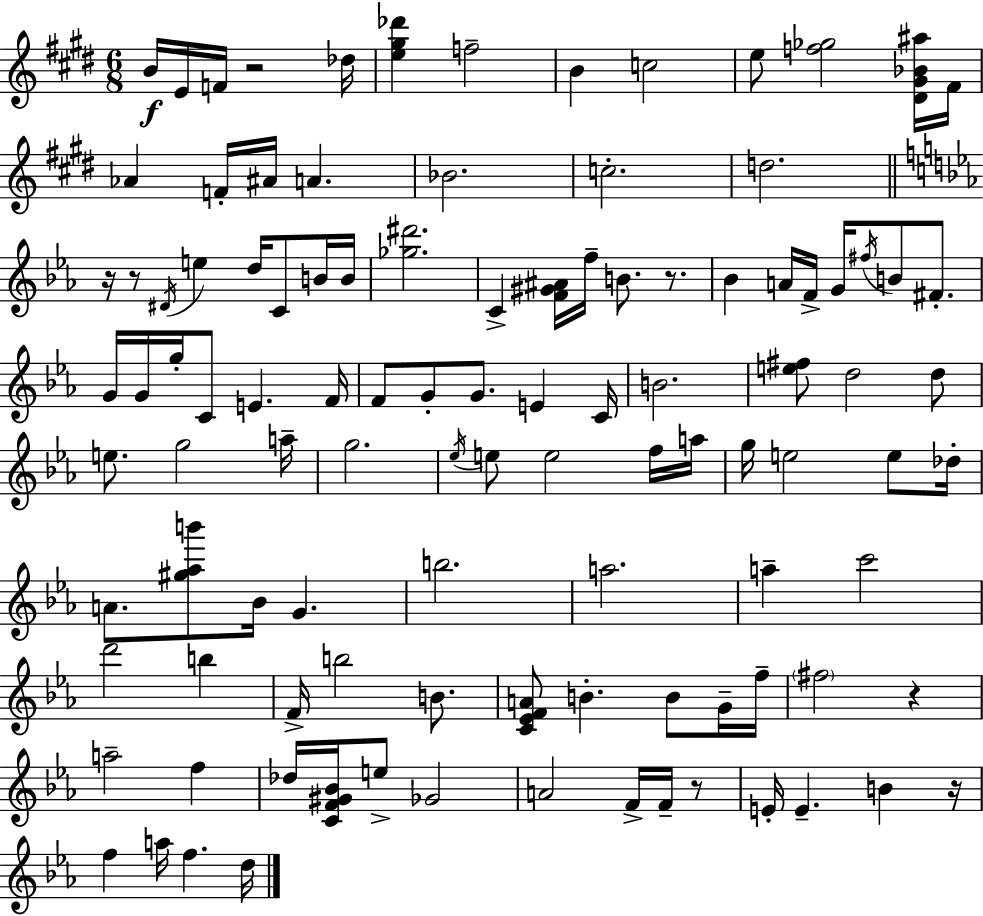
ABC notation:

X:1
T:
M:6/8
L:1/8
K:E
!f!B/2 E/2 =F/2 z4 _d/2 | [eg_d']2 !tenuto!=f4 | B2 =c4 | e [=f_g]4 [D^G_B^a]/2 ^F/2 |
_A2 .=F/2 ^A/2 =A3 | _B6 | .=c6 | =d6 ||
K:Eb
z/2 z {/^D/2} =e2 =d/2 C =B/2 =B/2 | [_g^d']6 | !accent!C2 [F^G^A]/2 !tenuto!f/2 =B3/2 z3/2 | B2 =A/2 !accent!F/2 G/2 {/^f/2} =B .^F3/2 |
G/2 G/2 .g/2 C =E3 F/2 | F .G G3/2 =E2 C/2 | =B6 | [=e^f] d4 d |
=e3/2 g4 !tenuto!=a/2 | g6 | {/e/2} =e =e4 f/2 =a/2 | g/2 =e4 =e ._d/2 |
=A3/2 [^g_a=b'] _B/2 =G3 | =b6 | =a6 | !tenuto!=a2 c'4 |
d'4 =b2 | !accent!F/2 =b4 =B3/2 | [CEF=A] .=B3 =B !tenuto!G/2 !tenuto!f/2 | ^f4 z2 |
!tenuto!=a4 f2 | _d/2 [CF^GB]/2 !accent!=e _G4 | =A4 !accent!F/2 !tenuto!F/2 z | .=E/2 !tenuto!=E3 =B2 z/2 |
f2 =a/2 f3 d/2 |]